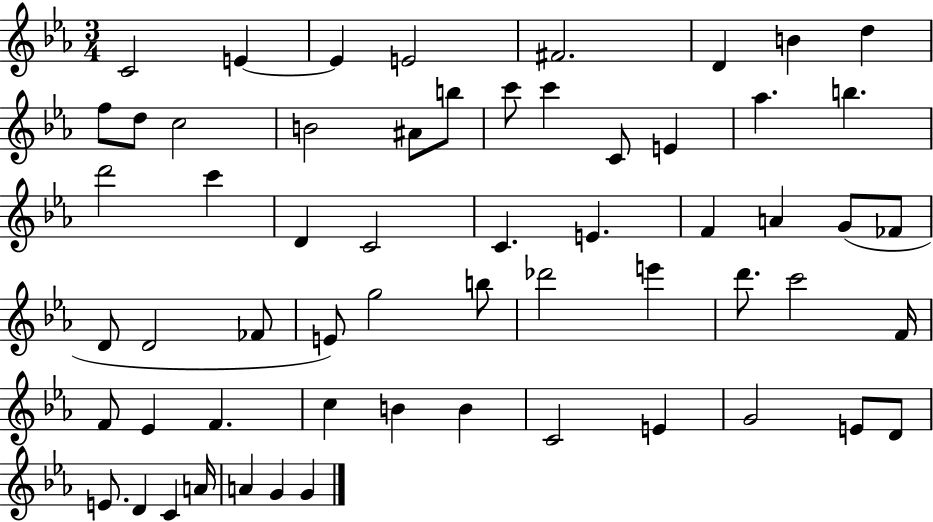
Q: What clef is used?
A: treble